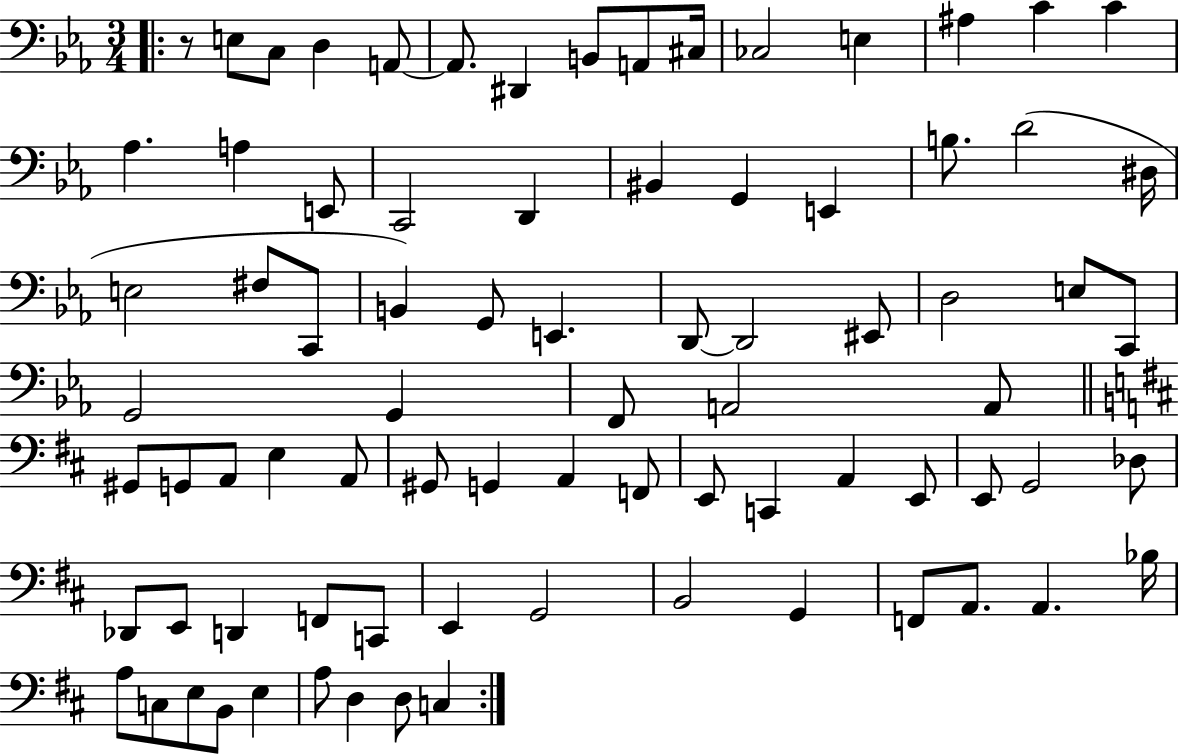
{
  \clef bass
  \numericTimeSignature
  \time 3/4
  \key ees \major
  \repeat volta 2 { \bar ".|:" r8 e8 c8 d4 a,8~ | a,8. dis,4 b,8 a,8 cis16 | ces2 e4 | ais4 c'4 c'4 | \break aes4. a4 e,8 | c,2 d,4 | bis,4 g,4 e,4 | b8. d'2( dis16 | \break e2 fis8 c,8 | b,4) g,8 e,4. | d,8~ d,2 eis,8 | d2 e8 c,8 | \break g,2 g,4 | f,8 a,2 a,8 | \bar "||" \break \key d \major gis,8 g,8 a,8 e4 a,8 | gis,8 g,4 a,4 f,8 | e,8 c,4 a,4 e,8 | e,8 g,2 des8 | \break des,8 e,8 d,4 f,8 c,8 | e,4 g,2 | b,2 g,4 | f,8 a,8. a,4. bes16 | \break a8 c8 e8 b,8 e4 | a8 d4 d8 c4 | }
}